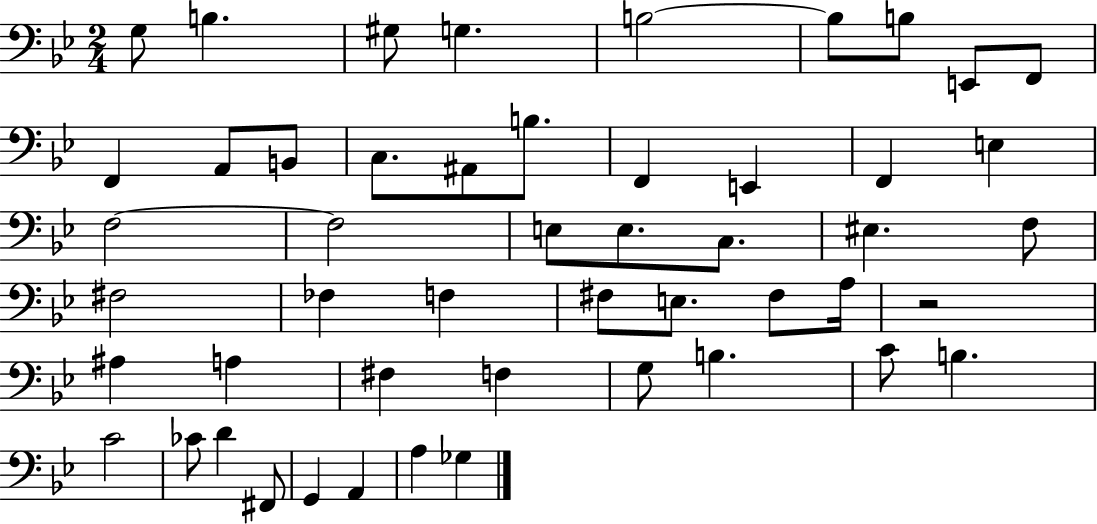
G3/e B3/q. G#3/e G3/q. B3/h B3/e B3/e E2/e F2/e F2/q A2/e B2/e C3/e. A#2/e B3/e. F2/q E2/q F2/q E3/q F3/h F3/h E3/e E3/e. C3/e. E#3/q. F3/e F#3/h Fb3/q F3/q F#3/e E3/e. F#3/e A3/s R/h A#3/q A3/q F#3/q F3/q G3/e B3/q. C4/e B3/q. C4/h Cb4/e D4/q F#2/e G2/q A2/q A3/q Gb3/q